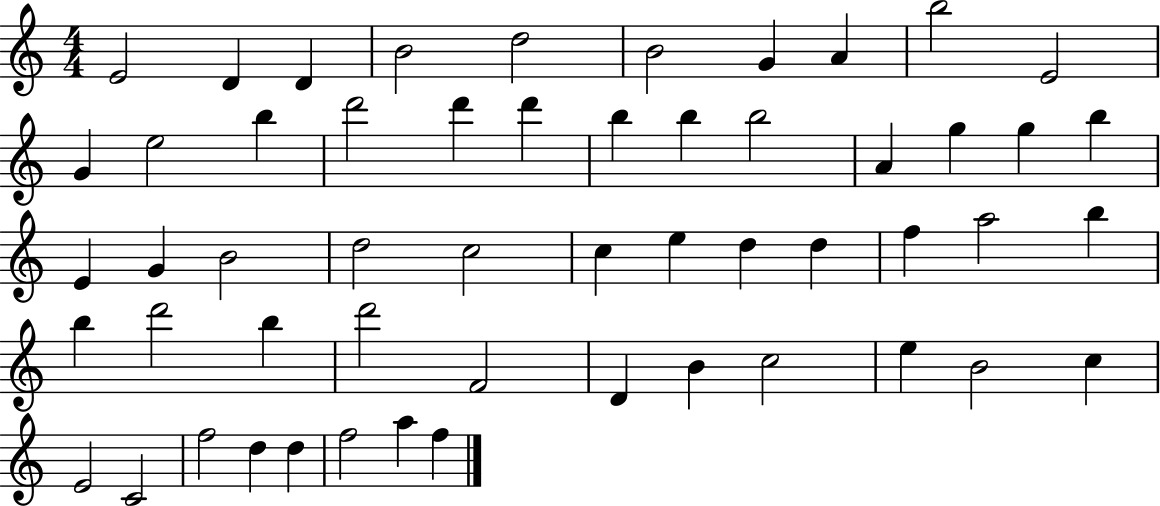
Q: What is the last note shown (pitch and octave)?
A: F5